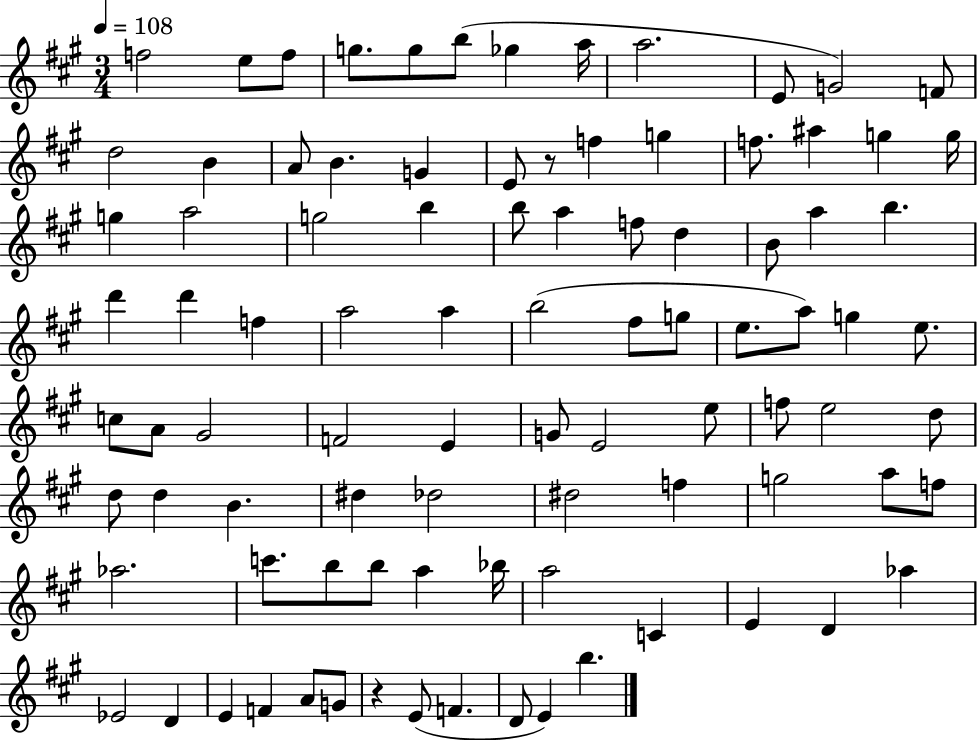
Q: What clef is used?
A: treble